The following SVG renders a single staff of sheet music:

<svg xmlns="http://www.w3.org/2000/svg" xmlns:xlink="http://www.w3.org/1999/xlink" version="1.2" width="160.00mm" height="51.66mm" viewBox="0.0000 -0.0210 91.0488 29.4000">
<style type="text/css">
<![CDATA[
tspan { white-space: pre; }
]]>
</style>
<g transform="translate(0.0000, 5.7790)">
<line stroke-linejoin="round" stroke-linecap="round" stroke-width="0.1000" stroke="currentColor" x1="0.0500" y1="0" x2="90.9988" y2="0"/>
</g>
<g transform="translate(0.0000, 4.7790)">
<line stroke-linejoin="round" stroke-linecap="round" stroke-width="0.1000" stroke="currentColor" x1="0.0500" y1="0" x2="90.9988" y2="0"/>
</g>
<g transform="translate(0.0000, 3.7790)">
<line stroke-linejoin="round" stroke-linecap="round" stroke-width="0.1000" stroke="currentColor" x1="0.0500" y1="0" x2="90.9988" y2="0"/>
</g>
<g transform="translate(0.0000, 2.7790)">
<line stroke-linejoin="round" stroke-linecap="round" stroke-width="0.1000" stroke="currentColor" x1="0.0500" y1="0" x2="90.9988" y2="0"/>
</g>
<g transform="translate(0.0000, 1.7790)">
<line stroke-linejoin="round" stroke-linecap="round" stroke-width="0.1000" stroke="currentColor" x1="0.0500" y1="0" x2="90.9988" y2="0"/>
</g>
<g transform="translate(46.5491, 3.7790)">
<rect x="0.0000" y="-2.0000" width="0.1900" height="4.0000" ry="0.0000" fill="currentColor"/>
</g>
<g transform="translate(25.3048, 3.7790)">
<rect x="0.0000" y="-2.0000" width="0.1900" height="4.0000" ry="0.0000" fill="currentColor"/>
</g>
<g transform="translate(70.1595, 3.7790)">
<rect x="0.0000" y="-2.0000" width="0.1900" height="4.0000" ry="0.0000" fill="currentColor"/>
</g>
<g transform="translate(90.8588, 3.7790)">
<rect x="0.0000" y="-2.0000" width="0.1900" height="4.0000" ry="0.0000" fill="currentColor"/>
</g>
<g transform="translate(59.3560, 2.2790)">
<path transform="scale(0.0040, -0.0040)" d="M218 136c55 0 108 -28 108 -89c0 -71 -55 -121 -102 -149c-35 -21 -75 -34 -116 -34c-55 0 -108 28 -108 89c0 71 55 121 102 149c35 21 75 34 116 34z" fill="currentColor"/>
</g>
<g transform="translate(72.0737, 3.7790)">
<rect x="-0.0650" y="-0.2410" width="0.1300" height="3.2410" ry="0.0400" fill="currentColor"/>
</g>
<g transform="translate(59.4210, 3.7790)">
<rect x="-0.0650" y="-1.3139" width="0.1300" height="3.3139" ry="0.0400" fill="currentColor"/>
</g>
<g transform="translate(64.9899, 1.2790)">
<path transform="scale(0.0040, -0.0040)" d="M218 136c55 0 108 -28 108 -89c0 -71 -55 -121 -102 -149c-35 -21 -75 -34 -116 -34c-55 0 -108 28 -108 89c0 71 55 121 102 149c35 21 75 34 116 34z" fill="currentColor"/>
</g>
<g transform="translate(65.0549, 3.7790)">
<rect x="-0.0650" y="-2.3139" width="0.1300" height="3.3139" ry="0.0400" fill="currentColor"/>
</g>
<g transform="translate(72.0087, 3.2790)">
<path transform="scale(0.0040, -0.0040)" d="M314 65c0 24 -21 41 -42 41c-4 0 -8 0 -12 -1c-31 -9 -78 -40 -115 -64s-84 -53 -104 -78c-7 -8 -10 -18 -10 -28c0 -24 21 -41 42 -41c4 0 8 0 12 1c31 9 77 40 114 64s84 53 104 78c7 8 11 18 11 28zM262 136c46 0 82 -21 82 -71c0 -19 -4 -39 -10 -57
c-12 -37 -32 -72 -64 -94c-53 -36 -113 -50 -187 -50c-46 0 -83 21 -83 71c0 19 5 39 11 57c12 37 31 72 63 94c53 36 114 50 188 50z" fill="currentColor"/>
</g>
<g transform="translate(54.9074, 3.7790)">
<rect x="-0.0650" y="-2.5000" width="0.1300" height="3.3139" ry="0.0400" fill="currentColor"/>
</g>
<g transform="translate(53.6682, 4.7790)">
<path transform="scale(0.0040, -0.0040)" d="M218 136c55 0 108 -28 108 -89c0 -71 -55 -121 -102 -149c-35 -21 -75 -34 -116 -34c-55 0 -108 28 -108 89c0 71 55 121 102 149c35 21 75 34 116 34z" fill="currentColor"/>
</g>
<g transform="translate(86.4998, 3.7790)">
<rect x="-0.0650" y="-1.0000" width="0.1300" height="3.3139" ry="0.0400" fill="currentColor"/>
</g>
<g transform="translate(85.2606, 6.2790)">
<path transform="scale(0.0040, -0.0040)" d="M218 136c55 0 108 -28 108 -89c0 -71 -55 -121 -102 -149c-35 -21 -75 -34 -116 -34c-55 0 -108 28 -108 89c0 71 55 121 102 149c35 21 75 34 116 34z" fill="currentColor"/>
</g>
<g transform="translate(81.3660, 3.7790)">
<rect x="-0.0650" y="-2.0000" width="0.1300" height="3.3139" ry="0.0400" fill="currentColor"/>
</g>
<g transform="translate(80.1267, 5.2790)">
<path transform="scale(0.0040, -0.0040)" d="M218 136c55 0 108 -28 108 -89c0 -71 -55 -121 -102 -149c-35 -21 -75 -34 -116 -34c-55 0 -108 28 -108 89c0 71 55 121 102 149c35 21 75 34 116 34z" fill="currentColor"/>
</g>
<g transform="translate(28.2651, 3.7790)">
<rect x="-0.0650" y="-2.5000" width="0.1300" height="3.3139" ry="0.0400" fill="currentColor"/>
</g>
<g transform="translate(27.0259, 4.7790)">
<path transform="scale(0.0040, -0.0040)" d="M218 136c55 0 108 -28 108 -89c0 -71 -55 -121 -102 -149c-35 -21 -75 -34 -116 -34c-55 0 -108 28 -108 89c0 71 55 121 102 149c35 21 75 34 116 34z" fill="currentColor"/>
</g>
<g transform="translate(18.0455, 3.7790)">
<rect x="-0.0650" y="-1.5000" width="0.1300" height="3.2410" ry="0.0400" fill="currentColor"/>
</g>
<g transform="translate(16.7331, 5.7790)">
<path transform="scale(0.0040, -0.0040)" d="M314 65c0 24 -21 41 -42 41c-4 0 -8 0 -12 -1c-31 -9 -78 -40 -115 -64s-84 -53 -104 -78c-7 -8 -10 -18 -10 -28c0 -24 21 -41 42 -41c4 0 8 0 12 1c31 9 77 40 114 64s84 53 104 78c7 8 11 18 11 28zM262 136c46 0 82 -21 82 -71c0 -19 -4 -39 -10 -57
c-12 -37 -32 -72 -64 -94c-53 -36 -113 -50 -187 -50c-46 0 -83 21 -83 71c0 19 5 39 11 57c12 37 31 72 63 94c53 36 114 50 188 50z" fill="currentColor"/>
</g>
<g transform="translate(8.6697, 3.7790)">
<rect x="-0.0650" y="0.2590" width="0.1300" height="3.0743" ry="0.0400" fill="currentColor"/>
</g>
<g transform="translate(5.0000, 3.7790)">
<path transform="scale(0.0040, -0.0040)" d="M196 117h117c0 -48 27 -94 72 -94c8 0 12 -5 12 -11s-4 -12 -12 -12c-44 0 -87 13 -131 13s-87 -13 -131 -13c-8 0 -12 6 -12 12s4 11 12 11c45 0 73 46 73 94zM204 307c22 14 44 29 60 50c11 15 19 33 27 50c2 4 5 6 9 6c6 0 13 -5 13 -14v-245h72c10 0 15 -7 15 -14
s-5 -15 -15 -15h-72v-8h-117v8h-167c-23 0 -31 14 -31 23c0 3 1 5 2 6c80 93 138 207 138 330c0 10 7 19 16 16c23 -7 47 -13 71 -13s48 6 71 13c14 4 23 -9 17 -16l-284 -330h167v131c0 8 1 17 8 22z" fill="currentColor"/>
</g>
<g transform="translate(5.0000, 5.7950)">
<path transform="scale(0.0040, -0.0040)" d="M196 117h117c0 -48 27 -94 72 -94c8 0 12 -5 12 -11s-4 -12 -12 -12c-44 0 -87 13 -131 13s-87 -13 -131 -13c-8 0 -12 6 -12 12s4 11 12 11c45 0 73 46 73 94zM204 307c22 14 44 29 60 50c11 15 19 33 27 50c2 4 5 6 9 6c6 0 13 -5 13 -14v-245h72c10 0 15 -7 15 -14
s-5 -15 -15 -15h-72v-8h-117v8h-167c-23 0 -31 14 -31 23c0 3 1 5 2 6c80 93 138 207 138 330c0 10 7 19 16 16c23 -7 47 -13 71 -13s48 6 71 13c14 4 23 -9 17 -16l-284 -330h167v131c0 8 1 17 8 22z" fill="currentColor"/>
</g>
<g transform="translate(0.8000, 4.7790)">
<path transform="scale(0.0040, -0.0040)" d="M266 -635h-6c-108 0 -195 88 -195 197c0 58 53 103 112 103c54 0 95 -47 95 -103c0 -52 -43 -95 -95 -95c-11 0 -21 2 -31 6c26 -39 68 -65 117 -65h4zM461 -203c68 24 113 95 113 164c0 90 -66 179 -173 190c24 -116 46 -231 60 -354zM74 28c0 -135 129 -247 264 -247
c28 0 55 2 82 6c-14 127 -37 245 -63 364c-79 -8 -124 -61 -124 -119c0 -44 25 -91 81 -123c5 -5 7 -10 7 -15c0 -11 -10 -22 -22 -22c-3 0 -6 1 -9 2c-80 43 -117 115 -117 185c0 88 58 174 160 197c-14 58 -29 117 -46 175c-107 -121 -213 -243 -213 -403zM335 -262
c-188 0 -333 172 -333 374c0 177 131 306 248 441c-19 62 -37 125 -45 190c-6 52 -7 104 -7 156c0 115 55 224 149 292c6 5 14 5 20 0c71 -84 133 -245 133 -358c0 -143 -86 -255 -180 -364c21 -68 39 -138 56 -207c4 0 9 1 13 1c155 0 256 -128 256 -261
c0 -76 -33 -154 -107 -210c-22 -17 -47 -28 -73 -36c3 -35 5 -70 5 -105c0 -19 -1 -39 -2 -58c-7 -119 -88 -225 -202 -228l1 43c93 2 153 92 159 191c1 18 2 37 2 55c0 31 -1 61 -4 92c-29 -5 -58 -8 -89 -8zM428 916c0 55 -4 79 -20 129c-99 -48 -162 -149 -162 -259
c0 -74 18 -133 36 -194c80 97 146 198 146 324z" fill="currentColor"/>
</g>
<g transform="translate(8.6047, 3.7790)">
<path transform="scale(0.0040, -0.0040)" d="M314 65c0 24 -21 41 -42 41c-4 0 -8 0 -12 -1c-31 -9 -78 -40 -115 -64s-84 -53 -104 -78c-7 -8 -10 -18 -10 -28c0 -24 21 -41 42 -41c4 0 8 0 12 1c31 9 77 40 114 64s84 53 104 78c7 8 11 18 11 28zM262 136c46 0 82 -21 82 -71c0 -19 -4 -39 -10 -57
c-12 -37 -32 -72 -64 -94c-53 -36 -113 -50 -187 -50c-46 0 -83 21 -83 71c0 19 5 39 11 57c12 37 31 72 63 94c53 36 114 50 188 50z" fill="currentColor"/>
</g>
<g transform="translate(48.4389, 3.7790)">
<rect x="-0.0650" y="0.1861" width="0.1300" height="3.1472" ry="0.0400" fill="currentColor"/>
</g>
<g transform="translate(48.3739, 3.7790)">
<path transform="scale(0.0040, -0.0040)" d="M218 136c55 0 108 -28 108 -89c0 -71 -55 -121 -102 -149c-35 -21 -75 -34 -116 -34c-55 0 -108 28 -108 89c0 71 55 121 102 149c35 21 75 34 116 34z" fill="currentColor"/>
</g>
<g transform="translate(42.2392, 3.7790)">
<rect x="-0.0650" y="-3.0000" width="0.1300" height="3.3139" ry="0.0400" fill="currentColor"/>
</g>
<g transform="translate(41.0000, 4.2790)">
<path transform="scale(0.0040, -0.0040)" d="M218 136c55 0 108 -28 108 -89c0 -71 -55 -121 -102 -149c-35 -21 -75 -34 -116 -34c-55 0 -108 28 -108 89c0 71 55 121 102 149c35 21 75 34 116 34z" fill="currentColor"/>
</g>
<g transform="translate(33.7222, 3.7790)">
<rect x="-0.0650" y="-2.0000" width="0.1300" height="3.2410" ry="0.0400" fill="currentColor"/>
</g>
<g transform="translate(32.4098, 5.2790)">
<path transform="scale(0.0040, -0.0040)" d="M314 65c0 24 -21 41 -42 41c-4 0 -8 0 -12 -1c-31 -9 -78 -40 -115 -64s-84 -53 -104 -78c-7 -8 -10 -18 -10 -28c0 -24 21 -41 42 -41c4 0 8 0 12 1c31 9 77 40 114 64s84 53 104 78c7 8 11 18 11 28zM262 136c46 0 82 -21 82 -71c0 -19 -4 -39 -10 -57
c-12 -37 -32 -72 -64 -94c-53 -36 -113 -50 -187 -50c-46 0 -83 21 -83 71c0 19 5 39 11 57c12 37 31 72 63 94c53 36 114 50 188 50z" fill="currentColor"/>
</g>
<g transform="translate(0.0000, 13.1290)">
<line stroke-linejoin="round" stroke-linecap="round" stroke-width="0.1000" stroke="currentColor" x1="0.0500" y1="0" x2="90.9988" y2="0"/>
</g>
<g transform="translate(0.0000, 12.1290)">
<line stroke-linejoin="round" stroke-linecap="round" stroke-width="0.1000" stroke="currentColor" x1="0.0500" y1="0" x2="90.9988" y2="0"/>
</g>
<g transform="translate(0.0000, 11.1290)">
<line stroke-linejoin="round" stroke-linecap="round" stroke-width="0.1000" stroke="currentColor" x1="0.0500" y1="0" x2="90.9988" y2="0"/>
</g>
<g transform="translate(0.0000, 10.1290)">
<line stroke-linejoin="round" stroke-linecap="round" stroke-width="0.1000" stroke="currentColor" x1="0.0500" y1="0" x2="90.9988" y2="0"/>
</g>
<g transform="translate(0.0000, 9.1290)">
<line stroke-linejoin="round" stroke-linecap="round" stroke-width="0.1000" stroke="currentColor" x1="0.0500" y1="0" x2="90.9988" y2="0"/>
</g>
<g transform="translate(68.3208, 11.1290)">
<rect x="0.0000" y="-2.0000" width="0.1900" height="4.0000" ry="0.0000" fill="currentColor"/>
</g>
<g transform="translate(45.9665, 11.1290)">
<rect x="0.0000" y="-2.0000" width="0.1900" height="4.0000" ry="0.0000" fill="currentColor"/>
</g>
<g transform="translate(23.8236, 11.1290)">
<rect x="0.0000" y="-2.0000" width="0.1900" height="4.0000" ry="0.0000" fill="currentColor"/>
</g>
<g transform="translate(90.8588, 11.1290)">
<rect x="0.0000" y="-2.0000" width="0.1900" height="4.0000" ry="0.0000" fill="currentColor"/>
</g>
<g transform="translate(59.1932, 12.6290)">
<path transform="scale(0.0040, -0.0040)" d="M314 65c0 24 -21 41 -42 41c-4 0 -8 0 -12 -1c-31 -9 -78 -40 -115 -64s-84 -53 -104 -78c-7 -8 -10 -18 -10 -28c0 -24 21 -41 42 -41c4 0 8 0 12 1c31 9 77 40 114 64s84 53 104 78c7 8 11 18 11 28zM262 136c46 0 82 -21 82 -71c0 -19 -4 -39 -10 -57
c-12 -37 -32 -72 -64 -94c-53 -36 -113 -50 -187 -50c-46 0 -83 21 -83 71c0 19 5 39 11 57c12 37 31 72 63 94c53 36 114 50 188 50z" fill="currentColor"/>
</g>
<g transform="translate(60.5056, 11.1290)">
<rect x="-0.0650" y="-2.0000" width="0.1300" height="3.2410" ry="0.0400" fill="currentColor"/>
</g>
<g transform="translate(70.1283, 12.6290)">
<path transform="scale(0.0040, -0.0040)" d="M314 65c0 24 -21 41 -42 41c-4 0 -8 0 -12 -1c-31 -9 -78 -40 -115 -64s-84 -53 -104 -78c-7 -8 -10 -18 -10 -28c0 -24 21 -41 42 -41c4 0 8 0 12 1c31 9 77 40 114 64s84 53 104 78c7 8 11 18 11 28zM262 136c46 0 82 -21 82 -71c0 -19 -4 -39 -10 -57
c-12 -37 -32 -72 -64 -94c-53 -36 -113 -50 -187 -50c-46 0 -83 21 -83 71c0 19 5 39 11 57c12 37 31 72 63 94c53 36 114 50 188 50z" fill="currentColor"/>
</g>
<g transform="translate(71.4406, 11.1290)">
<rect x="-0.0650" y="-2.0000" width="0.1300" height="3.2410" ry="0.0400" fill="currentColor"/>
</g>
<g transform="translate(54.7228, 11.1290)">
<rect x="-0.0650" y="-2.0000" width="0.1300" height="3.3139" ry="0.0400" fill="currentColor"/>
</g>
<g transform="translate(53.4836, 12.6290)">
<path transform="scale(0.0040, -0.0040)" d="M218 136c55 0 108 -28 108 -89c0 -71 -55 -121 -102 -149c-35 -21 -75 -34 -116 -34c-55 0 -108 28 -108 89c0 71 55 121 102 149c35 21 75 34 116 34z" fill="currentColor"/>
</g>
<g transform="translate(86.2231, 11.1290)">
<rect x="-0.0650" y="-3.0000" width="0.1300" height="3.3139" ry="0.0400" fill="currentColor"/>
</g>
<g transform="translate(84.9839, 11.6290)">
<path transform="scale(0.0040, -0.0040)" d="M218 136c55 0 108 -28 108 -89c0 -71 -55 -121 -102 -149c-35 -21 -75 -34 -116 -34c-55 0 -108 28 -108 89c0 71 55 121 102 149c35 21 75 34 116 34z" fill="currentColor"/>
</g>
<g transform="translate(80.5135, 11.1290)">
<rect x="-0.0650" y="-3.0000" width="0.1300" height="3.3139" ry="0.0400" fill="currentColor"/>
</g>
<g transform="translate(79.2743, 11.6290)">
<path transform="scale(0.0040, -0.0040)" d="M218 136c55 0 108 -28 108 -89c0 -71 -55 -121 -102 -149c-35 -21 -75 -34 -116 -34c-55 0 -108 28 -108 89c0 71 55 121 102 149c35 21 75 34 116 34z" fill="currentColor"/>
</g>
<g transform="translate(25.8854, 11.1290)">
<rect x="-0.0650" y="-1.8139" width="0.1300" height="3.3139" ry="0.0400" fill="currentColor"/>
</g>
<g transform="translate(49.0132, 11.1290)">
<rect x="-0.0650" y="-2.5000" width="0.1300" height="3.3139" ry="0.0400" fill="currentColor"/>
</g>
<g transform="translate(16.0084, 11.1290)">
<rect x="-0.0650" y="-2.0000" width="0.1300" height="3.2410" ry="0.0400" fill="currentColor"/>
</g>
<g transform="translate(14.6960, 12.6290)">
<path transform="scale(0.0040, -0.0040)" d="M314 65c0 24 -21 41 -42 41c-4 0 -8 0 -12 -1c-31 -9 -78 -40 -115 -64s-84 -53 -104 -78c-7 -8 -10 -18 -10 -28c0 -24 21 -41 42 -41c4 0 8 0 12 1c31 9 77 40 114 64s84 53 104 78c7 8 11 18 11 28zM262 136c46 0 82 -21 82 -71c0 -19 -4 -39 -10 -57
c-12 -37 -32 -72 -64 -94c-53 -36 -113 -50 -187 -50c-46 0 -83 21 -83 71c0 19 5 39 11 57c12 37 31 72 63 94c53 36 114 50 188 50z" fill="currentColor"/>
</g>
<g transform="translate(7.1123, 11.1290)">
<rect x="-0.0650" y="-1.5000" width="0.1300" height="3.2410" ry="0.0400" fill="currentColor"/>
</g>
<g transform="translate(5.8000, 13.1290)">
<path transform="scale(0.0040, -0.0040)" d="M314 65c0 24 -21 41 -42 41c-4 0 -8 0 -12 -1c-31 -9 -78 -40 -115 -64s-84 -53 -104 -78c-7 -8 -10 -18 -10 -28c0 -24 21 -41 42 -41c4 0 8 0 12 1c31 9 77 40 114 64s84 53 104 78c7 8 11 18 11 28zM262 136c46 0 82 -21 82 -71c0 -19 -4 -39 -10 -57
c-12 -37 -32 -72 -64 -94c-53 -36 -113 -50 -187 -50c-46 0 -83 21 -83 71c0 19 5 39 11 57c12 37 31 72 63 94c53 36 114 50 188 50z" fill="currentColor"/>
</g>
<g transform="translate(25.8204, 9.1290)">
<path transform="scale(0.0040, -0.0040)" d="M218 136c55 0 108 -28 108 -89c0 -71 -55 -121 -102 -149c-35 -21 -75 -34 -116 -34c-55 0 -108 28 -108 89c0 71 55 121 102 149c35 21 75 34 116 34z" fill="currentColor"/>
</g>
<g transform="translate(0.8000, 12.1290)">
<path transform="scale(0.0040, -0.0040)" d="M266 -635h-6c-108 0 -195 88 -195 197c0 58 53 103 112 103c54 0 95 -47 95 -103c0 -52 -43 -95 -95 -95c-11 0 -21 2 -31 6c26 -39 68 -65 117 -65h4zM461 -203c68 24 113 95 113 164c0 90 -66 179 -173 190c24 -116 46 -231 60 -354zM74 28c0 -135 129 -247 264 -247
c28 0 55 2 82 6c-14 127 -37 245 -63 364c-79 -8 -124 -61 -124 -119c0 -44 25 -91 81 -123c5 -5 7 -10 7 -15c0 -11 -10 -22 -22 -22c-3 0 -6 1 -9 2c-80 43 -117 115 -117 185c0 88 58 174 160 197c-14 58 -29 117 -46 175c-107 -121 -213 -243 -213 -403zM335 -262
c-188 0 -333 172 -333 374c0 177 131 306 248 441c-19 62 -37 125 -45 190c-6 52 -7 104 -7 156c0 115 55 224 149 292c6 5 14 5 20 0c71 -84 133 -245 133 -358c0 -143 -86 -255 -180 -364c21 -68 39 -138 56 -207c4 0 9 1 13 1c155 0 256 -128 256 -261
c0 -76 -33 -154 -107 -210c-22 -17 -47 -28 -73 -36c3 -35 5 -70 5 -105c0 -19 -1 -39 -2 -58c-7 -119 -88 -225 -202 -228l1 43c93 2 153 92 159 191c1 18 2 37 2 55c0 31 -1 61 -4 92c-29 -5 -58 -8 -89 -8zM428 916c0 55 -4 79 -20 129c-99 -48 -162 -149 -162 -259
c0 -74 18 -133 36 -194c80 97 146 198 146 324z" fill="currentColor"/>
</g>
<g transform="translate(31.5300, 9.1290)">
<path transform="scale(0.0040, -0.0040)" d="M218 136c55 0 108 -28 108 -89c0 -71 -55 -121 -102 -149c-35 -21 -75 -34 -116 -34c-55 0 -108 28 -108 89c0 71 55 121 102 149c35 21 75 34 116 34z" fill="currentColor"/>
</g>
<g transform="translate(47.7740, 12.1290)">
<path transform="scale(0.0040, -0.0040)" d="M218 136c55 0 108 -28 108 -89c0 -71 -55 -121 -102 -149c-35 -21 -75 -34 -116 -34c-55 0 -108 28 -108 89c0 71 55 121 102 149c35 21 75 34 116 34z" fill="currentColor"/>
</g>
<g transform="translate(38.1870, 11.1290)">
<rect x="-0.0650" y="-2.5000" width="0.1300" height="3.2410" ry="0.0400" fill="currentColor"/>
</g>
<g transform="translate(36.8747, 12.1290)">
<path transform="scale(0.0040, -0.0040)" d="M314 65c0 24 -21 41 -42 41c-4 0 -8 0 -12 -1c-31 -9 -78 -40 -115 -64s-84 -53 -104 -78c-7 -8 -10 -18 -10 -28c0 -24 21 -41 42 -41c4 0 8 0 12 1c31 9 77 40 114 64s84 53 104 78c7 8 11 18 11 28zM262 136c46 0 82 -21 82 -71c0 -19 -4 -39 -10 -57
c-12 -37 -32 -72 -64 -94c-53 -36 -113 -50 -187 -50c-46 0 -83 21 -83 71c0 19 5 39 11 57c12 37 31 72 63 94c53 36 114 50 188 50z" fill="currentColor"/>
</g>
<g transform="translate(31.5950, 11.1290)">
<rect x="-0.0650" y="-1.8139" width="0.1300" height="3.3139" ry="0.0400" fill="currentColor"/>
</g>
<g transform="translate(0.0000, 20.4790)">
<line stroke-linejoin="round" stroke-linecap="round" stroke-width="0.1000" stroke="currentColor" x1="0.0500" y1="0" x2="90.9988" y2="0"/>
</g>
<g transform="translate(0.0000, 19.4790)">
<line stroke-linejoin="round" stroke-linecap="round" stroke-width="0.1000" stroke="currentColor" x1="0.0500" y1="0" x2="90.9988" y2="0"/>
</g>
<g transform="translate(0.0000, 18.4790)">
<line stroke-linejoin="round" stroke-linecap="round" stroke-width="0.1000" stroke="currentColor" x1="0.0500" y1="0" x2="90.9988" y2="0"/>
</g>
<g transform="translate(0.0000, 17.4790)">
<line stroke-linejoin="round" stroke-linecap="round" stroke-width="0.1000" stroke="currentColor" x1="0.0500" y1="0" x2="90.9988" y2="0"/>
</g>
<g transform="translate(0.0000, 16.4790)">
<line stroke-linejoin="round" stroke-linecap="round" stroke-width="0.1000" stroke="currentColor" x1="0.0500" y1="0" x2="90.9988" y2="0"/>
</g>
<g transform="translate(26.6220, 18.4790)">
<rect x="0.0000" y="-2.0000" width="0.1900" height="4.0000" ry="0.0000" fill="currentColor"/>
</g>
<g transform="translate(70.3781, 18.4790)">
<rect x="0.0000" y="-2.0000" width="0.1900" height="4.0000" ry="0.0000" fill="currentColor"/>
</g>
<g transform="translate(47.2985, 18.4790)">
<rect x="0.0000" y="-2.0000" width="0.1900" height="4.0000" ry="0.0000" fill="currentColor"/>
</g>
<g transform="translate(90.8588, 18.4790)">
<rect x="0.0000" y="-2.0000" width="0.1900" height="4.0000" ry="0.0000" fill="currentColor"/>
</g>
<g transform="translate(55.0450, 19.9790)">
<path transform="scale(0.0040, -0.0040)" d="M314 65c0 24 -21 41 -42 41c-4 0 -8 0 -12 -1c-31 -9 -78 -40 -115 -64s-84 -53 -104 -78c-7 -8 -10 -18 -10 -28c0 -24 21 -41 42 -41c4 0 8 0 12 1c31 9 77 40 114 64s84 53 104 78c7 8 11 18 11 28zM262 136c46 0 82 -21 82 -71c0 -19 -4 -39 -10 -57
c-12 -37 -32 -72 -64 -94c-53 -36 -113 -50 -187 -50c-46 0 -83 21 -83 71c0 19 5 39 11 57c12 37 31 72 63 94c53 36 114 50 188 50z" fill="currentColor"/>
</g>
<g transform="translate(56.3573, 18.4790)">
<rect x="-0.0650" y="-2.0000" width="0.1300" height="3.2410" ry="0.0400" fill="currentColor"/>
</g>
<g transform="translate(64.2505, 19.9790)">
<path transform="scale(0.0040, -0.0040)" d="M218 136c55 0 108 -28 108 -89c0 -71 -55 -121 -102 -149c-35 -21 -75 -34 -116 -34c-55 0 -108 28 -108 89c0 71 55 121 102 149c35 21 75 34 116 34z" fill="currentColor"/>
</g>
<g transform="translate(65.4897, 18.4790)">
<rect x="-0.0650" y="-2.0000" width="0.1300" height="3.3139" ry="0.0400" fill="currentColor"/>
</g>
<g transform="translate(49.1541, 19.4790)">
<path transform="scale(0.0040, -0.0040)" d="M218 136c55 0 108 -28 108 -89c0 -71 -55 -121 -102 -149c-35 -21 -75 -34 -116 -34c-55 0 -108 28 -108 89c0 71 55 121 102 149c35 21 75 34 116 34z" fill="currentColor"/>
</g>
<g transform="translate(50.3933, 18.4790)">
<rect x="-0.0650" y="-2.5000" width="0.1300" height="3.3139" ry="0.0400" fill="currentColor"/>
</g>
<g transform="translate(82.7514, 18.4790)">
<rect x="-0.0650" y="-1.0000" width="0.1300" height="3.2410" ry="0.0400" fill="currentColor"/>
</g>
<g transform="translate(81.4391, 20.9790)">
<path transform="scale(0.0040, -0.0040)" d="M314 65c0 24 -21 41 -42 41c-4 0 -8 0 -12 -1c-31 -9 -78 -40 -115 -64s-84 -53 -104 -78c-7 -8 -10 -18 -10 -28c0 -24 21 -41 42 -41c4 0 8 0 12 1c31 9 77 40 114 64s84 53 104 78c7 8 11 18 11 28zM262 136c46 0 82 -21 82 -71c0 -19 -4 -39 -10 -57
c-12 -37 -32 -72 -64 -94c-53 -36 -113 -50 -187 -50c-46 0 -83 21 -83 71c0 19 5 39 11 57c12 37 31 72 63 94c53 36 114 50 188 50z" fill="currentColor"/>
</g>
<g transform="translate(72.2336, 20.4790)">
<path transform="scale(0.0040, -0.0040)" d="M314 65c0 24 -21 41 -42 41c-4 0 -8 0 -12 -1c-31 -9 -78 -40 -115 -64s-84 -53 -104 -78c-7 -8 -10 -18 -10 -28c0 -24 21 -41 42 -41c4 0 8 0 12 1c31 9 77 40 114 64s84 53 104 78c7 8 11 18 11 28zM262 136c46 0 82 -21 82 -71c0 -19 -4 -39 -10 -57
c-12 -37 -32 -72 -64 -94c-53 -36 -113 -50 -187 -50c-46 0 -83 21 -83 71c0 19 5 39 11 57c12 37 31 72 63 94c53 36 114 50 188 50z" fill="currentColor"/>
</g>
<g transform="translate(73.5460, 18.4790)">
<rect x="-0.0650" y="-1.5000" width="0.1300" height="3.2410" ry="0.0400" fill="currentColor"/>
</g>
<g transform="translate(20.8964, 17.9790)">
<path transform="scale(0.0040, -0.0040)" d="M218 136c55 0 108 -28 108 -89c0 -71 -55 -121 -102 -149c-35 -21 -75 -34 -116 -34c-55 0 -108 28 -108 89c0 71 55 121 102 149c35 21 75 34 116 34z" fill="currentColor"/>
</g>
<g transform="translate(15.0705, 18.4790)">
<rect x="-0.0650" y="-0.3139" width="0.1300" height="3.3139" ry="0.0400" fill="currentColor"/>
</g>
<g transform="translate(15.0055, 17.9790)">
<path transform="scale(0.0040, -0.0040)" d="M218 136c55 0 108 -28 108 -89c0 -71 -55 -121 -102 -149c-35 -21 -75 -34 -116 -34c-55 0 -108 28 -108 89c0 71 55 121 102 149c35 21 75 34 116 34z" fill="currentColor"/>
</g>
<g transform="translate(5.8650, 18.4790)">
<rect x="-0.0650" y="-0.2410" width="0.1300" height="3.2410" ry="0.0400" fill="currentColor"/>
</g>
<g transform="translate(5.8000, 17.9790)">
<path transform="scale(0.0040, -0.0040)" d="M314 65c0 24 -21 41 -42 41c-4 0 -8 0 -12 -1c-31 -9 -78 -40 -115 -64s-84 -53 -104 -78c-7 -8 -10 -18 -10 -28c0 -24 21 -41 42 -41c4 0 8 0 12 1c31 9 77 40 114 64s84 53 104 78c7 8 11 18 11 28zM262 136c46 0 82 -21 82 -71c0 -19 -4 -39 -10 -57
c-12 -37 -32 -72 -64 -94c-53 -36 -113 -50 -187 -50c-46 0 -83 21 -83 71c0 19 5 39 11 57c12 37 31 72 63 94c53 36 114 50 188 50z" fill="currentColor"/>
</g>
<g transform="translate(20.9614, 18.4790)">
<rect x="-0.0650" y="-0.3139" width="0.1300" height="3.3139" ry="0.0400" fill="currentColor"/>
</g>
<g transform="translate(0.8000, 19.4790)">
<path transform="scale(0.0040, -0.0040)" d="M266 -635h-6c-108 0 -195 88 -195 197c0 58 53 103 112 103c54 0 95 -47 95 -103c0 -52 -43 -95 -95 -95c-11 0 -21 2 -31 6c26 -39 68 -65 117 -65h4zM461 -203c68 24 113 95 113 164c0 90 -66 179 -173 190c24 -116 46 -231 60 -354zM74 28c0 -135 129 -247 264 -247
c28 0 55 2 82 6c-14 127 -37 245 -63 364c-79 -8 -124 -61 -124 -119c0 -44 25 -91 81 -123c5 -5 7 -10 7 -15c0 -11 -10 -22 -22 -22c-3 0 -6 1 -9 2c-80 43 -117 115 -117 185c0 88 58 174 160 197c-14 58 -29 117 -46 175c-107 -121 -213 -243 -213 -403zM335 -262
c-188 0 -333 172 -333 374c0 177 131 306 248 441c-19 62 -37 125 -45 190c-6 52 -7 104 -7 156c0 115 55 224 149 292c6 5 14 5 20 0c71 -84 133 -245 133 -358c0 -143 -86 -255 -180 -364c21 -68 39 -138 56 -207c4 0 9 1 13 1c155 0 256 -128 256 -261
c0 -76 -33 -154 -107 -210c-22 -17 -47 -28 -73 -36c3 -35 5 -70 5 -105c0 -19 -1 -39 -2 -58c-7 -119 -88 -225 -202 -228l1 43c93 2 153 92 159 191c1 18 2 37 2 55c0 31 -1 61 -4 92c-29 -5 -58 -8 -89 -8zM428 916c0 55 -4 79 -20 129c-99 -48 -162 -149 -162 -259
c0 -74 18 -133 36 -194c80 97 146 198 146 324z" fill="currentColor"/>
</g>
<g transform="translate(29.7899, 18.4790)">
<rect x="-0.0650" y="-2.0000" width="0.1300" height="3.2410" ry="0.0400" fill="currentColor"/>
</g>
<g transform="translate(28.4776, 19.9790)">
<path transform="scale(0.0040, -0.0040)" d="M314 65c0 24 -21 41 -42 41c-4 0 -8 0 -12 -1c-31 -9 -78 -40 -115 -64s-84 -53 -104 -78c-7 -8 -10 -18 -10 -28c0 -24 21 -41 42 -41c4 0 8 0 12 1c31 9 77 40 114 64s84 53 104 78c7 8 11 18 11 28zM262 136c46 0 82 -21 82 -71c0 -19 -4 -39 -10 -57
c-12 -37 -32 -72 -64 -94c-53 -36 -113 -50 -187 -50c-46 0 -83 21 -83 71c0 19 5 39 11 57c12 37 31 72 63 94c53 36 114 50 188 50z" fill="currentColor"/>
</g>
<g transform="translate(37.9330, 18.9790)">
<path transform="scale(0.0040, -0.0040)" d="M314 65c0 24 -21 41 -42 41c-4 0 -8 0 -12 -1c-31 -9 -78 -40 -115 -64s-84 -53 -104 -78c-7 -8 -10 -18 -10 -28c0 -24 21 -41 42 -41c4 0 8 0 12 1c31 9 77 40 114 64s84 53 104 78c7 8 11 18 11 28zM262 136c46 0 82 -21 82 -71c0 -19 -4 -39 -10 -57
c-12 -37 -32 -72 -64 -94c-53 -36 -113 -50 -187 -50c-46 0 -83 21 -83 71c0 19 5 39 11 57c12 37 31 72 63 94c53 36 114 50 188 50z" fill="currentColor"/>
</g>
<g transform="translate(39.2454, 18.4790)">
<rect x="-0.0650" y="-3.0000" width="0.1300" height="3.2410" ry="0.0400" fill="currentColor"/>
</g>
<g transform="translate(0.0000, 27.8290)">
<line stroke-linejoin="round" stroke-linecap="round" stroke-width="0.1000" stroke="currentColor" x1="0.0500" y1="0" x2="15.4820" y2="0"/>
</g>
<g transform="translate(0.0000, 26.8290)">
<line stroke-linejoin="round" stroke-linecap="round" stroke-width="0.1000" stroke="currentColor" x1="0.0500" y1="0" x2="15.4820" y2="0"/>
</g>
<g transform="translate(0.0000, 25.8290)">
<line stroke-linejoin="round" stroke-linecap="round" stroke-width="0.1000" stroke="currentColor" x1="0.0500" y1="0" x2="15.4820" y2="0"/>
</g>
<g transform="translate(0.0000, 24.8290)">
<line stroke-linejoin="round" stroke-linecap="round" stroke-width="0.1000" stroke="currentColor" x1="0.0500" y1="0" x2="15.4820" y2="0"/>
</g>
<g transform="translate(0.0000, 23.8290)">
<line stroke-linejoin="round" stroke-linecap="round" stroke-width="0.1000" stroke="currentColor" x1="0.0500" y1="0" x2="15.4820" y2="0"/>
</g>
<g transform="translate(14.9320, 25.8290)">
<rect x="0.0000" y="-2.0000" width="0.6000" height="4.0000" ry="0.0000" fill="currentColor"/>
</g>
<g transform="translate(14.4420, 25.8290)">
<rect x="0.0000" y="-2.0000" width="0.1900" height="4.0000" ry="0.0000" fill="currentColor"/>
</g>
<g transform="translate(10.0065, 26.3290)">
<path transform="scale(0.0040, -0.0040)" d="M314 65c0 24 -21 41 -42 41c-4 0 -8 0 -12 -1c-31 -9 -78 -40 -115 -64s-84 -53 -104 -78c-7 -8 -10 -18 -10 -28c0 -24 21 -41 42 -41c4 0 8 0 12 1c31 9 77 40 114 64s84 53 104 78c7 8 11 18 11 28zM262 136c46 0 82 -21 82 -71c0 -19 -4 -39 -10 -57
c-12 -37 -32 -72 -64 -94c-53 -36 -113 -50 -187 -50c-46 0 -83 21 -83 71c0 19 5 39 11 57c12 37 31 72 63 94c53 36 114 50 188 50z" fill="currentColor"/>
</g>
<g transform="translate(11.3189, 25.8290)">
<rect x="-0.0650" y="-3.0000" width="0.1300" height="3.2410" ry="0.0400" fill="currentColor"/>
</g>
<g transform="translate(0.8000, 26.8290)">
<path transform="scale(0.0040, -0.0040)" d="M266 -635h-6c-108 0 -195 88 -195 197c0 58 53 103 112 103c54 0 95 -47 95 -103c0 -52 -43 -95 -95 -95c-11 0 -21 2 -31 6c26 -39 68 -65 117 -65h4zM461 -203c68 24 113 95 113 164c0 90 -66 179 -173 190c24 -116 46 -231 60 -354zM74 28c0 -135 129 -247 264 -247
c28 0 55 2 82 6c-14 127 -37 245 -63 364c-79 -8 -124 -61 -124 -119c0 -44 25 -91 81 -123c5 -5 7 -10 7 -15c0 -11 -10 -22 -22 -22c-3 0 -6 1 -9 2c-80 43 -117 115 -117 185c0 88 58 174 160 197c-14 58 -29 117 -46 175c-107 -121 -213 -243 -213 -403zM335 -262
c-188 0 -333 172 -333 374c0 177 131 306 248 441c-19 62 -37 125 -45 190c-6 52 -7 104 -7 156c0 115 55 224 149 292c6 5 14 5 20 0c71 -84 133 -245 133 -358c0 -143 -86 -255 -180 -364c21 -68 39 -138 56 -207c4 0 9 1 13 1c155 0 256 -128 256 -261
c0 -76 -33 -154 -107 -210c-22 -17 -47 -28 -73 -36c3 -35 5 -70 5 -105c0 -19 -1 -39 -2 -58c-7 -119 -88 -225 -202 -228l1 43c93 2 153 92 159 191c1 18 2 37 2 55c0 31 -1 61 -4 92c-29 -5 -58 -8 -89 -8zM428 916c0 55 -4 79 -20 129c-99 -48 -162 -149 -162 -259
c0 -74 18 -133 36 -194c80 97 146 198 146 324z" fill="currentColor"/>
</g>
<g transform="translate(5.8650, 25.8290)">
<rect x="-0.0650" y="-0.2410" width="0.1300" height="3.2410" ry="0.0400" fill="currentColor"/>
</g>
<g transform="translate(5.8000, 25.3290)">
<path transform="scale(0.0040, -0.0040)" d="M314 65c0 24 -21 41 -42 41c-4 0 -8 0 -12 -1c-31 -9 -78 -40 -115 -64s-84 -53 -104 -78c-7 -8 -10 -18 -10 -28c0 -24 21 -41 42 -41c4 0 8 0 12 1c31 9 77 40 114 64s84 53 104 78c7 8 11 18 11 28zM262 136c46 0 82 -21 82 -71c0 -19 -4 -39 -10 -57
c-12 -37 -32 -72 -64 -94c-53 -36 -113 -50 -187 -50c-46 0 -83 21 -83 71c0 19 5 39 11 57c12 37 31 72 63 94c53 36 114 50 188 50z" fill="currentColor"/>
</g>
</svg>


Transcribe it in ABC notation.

X:1
T:
M:4/4
L:1/8
K:C
B4 E4 | G2 F4 A2 | B2 G2 e2 g2 | c4 F2 D2 |
E4 F4 | f2 f2 G4 | G2 F2 F4 | F4 A2 A2 |
c4 c2 c2 | F4 A4 | G2 F4 F2 | E4 D4 |
c4 A4 |]